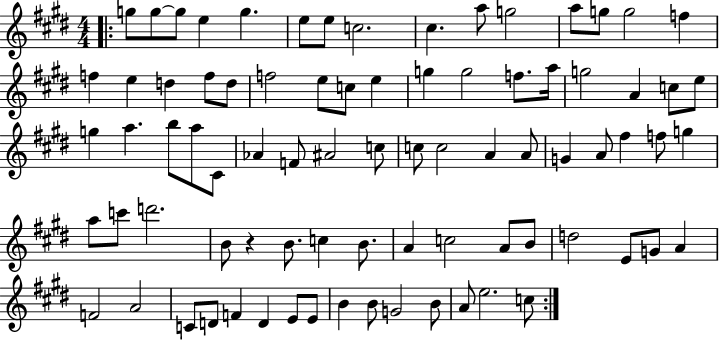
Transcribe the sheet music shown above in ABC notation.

X:1
T:
M:4/4
L:1/8
K:E
|: =g =g- =g e2 =g3 | e e =c6 | c3 a =g4 | a =g =g4 =f2 |
=f2 e2 =d2 =f =d | =f4 e =c e2 | =g2 =g4 =f3/2 a/2 | =g4 A2 =c e |
=g2 a3 b a C | _A2 =F ^A4 =c | =c =c4 A2 A | =G2 A f2 =f =g2 |
a =c' =d'6 | B z2 B3/2 =c2 B3/2 | A2 =c4 A B | =d4 E =G A2 |
=F4 A4 | =C =D =F2 =D2 E E | B2 B =G4 B | A e6 =c :|